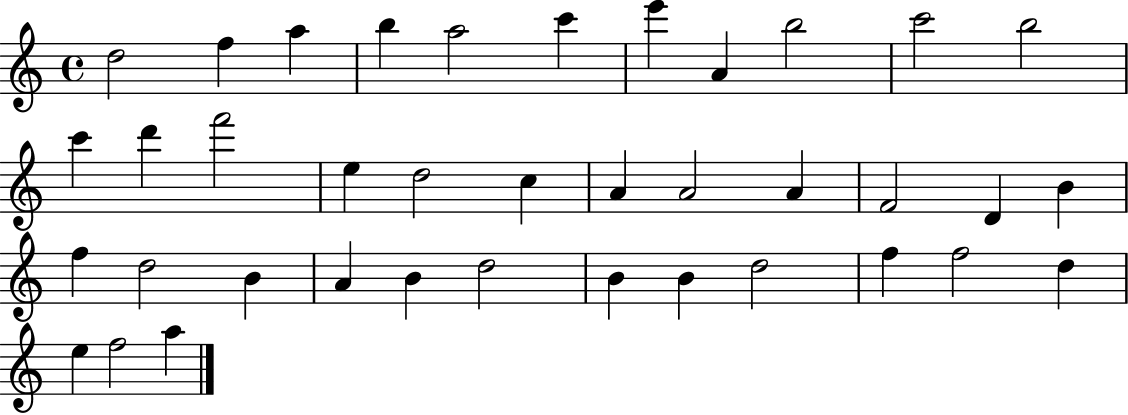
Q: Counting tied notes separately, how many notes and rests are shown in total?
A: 38